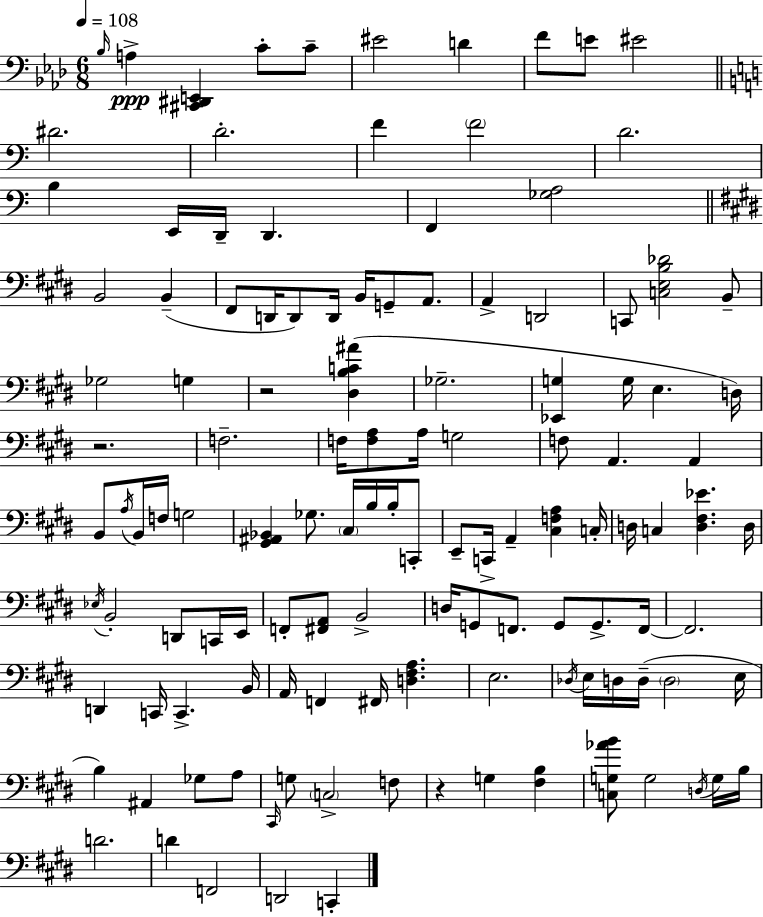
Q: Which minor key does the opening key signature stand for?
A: F minor